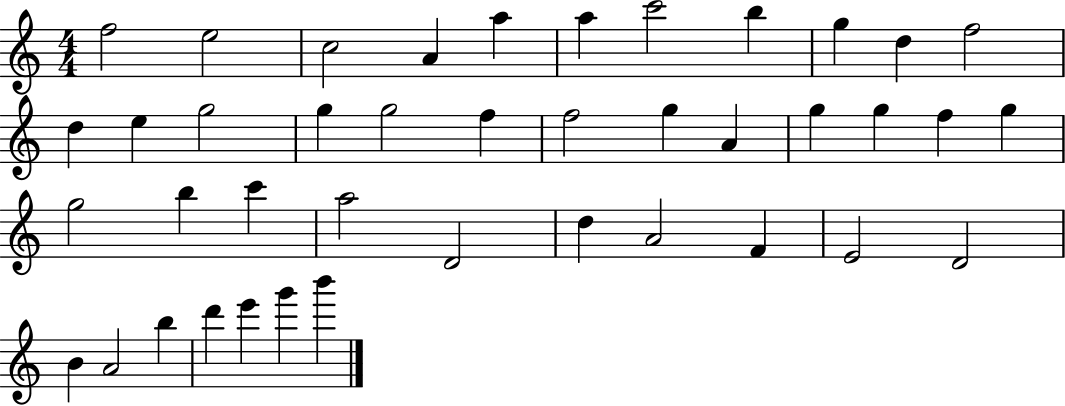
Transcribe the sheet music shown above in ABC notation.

X:1
T:
M:4/4
L:1/8
K:C
f4 e4 | c4 A2 a2 | a2 c'4 b2 | g2 d2 f4 |
d2 e2 g4 | g2 g4 f2 | f4 g2 A2 | g2 g2 f2 g2 |
g4 b2 c'2 | a4 D4 | d2 A4 F2 | E4 D4 |
B2 A4 b2 | d'2 e'2 g'2 b'2 |]